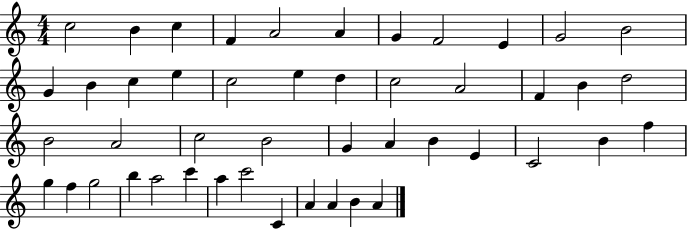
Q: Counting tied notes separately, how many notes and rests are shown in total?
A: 47